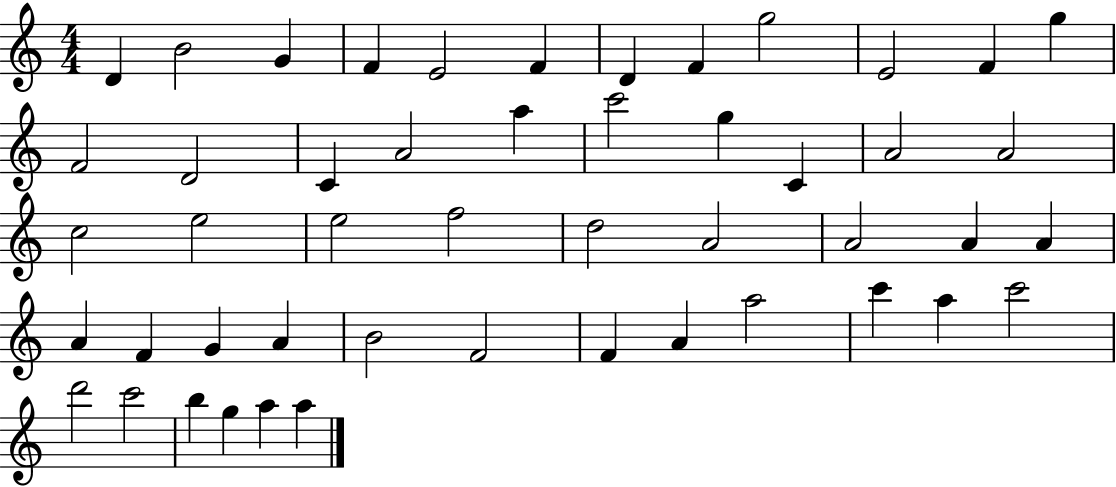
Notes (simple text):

D4/q B4/h G4/q F4/q E4/h F4/q D4/q F4/q G5/h E4/h F4/q G5/q F4/h D4/h C4/q A4/h A5/q C6/h G5/q C4/q A4/h A4/h C5/h E5/h E5/h F5/h D5/h A4/h A4/h A4/q A4/q A4/q F4/q G4/q A4/q B4/h F4/h F4/q A4/q A5/h C6/q A5/q C6/h D6/h C6/h B5/q G5/q A5/q A5/q